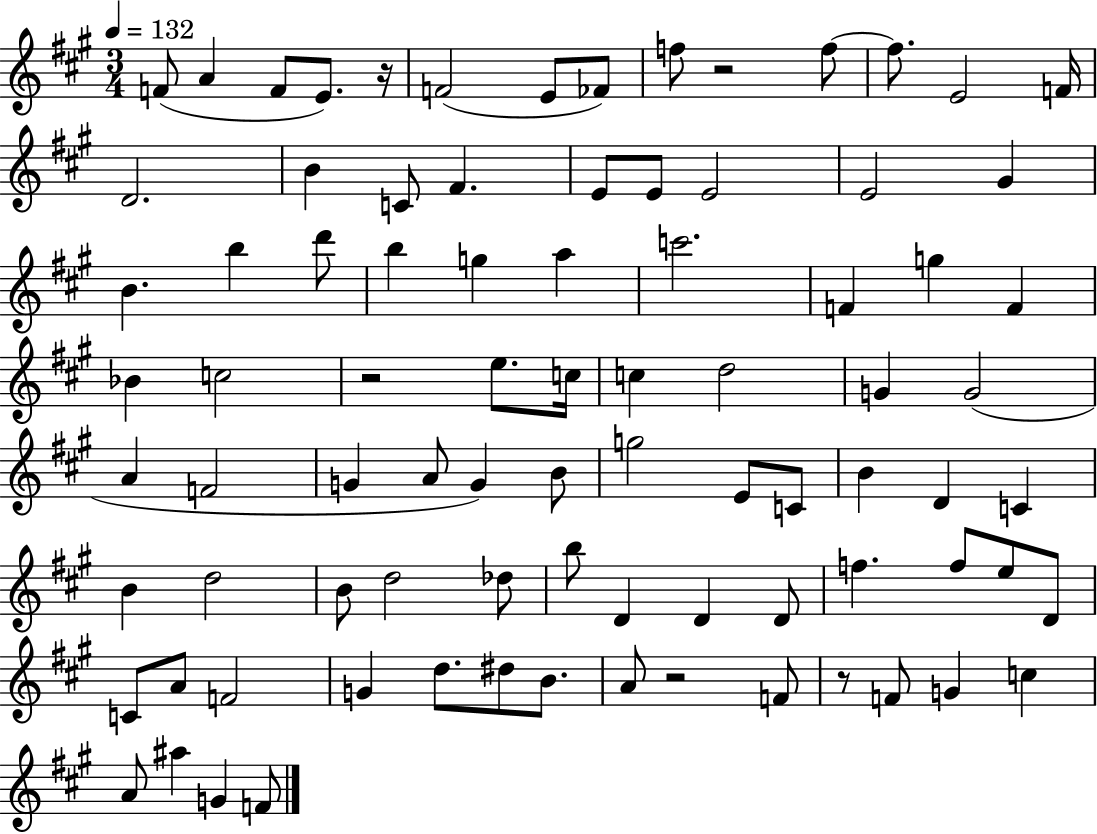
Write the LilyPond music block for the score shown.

{
  \clef treble
  \numericTimeSignature
  \time 3/4
  \key a \major
  \tempo 4 = 132
  f'8( a'4 f'8 e'8.) r16 | f'2( e'8 fes'8) | f''8 r2 f''8~ | f''8. e'2 f'16 | \break d'2. | b'4 c'8 fis'4. | e'8 e'8 e'2 | e'2 gis'4 | \break b'4. b''4 d'''8 | b''4 g''4 a''4 | c'''2. | f'4 g''4 f'4 | \break bes'4 c''2 | r2 e''8. c''16 | c''4 d''2 | g'4 g'2( | \break a'4 f'2 | g'4 a'8 g'4) b'8 | g''2 e'8 c'8 | b'4 d'4 c'4 | \break b'4 d''2 | b'8 d''2 des''8 | b''8 d'4 d'4 d'8 | f''4. f''8 e''8 d'8 | \break c'8 a'8 f'2 | g'4 d''8. dis''8 b'8. | a'8 r2 f'8 | r8 f'8 g'4 c''4 | \break a'8 ais''4 g'4 f'8 | \bar "|."
}